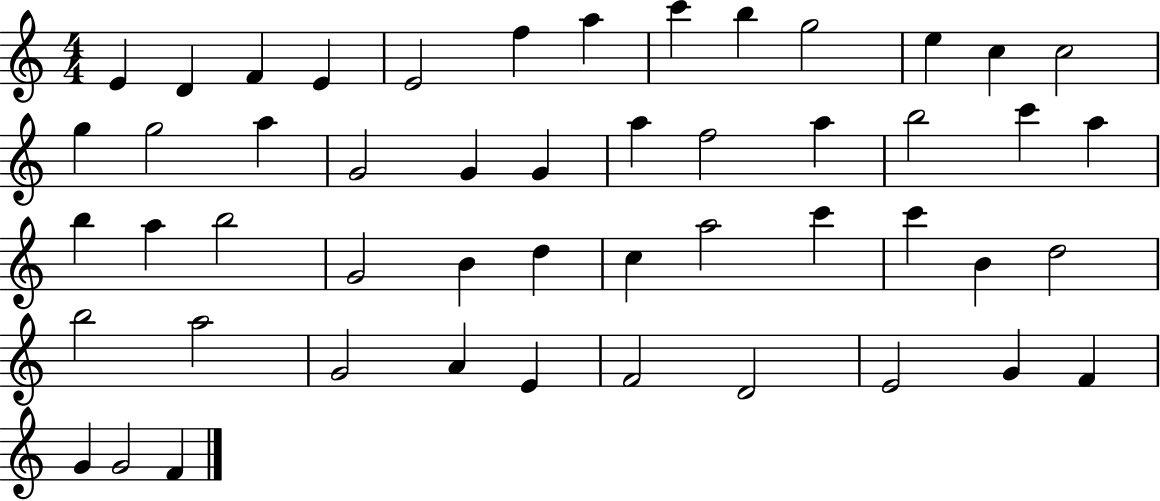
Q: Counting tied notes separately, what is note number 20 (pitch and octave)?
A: A5